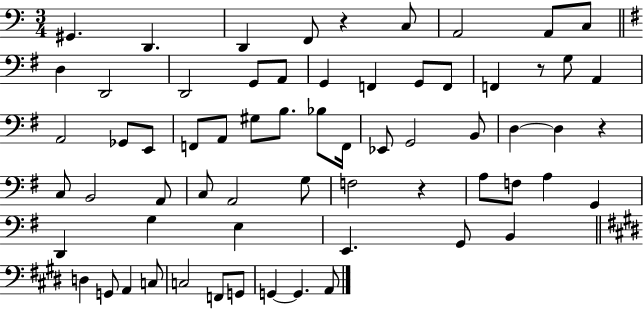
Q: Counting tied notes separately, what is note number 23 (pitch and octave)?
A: E2